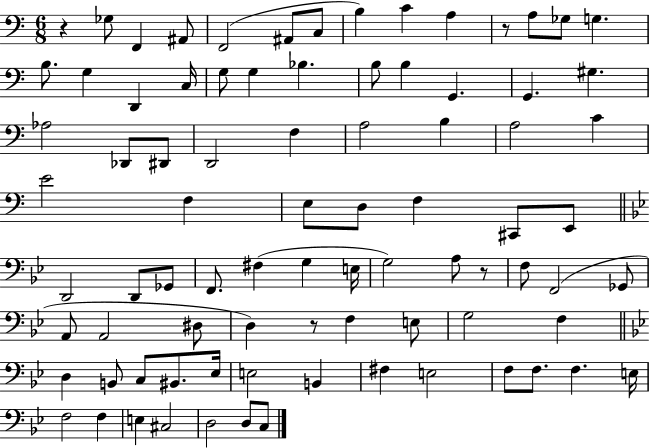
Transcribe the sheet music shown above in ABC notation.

X:1
T:
M:6/8
L:1/8
K:C clef=bass
z2 _G, F,,2 ^A,, | (F,,4 ^A,, C, | B,2) C2 A,2 | z A, _G, =G,3 |
B,3/2 G,2 D,,2 C,/2 | G, G,2 _B,3 | B, B,2 G,,3 | G,,3 ^G,3 |
_A,4 _D,, ^D,, | D,,4 F,2 | A,4 B,2 | A,4 C2 |
E4 F,2 | E, D, F,2 ^C,, E,, ||
K:Bb clef=bass
D,,4 D,, _G,, | F,,3/2 (^F,2 G,2 =E,/2 | G,4) A, z | F, (F,,4 _G,, |
A,, A,,4 ^D, | D,2) z F,2 =E, | G,4 F,2 ||
K:Bb clef=bass
D,2 =B,, C, ^B,,3/2 E,/2 | =E,4 =B,,2 | ^F,2 =E,4 | F, F,3/2 F,3 =E,/2 |
F,4 F,2 | =E,2 ^C,4 | D,4 D, C, |]